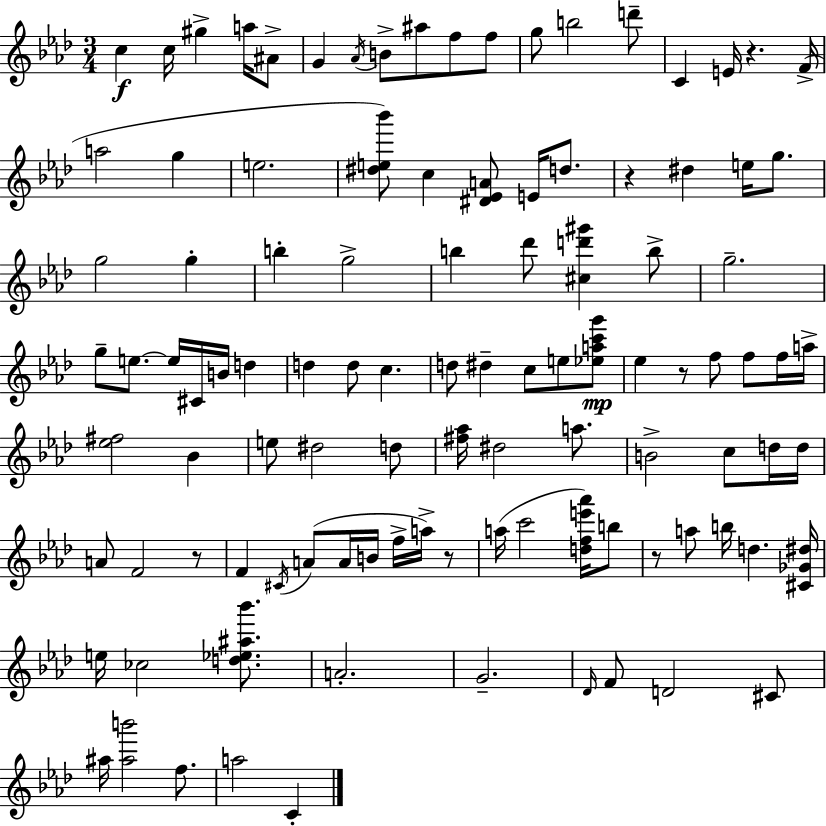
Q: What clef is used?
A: treble